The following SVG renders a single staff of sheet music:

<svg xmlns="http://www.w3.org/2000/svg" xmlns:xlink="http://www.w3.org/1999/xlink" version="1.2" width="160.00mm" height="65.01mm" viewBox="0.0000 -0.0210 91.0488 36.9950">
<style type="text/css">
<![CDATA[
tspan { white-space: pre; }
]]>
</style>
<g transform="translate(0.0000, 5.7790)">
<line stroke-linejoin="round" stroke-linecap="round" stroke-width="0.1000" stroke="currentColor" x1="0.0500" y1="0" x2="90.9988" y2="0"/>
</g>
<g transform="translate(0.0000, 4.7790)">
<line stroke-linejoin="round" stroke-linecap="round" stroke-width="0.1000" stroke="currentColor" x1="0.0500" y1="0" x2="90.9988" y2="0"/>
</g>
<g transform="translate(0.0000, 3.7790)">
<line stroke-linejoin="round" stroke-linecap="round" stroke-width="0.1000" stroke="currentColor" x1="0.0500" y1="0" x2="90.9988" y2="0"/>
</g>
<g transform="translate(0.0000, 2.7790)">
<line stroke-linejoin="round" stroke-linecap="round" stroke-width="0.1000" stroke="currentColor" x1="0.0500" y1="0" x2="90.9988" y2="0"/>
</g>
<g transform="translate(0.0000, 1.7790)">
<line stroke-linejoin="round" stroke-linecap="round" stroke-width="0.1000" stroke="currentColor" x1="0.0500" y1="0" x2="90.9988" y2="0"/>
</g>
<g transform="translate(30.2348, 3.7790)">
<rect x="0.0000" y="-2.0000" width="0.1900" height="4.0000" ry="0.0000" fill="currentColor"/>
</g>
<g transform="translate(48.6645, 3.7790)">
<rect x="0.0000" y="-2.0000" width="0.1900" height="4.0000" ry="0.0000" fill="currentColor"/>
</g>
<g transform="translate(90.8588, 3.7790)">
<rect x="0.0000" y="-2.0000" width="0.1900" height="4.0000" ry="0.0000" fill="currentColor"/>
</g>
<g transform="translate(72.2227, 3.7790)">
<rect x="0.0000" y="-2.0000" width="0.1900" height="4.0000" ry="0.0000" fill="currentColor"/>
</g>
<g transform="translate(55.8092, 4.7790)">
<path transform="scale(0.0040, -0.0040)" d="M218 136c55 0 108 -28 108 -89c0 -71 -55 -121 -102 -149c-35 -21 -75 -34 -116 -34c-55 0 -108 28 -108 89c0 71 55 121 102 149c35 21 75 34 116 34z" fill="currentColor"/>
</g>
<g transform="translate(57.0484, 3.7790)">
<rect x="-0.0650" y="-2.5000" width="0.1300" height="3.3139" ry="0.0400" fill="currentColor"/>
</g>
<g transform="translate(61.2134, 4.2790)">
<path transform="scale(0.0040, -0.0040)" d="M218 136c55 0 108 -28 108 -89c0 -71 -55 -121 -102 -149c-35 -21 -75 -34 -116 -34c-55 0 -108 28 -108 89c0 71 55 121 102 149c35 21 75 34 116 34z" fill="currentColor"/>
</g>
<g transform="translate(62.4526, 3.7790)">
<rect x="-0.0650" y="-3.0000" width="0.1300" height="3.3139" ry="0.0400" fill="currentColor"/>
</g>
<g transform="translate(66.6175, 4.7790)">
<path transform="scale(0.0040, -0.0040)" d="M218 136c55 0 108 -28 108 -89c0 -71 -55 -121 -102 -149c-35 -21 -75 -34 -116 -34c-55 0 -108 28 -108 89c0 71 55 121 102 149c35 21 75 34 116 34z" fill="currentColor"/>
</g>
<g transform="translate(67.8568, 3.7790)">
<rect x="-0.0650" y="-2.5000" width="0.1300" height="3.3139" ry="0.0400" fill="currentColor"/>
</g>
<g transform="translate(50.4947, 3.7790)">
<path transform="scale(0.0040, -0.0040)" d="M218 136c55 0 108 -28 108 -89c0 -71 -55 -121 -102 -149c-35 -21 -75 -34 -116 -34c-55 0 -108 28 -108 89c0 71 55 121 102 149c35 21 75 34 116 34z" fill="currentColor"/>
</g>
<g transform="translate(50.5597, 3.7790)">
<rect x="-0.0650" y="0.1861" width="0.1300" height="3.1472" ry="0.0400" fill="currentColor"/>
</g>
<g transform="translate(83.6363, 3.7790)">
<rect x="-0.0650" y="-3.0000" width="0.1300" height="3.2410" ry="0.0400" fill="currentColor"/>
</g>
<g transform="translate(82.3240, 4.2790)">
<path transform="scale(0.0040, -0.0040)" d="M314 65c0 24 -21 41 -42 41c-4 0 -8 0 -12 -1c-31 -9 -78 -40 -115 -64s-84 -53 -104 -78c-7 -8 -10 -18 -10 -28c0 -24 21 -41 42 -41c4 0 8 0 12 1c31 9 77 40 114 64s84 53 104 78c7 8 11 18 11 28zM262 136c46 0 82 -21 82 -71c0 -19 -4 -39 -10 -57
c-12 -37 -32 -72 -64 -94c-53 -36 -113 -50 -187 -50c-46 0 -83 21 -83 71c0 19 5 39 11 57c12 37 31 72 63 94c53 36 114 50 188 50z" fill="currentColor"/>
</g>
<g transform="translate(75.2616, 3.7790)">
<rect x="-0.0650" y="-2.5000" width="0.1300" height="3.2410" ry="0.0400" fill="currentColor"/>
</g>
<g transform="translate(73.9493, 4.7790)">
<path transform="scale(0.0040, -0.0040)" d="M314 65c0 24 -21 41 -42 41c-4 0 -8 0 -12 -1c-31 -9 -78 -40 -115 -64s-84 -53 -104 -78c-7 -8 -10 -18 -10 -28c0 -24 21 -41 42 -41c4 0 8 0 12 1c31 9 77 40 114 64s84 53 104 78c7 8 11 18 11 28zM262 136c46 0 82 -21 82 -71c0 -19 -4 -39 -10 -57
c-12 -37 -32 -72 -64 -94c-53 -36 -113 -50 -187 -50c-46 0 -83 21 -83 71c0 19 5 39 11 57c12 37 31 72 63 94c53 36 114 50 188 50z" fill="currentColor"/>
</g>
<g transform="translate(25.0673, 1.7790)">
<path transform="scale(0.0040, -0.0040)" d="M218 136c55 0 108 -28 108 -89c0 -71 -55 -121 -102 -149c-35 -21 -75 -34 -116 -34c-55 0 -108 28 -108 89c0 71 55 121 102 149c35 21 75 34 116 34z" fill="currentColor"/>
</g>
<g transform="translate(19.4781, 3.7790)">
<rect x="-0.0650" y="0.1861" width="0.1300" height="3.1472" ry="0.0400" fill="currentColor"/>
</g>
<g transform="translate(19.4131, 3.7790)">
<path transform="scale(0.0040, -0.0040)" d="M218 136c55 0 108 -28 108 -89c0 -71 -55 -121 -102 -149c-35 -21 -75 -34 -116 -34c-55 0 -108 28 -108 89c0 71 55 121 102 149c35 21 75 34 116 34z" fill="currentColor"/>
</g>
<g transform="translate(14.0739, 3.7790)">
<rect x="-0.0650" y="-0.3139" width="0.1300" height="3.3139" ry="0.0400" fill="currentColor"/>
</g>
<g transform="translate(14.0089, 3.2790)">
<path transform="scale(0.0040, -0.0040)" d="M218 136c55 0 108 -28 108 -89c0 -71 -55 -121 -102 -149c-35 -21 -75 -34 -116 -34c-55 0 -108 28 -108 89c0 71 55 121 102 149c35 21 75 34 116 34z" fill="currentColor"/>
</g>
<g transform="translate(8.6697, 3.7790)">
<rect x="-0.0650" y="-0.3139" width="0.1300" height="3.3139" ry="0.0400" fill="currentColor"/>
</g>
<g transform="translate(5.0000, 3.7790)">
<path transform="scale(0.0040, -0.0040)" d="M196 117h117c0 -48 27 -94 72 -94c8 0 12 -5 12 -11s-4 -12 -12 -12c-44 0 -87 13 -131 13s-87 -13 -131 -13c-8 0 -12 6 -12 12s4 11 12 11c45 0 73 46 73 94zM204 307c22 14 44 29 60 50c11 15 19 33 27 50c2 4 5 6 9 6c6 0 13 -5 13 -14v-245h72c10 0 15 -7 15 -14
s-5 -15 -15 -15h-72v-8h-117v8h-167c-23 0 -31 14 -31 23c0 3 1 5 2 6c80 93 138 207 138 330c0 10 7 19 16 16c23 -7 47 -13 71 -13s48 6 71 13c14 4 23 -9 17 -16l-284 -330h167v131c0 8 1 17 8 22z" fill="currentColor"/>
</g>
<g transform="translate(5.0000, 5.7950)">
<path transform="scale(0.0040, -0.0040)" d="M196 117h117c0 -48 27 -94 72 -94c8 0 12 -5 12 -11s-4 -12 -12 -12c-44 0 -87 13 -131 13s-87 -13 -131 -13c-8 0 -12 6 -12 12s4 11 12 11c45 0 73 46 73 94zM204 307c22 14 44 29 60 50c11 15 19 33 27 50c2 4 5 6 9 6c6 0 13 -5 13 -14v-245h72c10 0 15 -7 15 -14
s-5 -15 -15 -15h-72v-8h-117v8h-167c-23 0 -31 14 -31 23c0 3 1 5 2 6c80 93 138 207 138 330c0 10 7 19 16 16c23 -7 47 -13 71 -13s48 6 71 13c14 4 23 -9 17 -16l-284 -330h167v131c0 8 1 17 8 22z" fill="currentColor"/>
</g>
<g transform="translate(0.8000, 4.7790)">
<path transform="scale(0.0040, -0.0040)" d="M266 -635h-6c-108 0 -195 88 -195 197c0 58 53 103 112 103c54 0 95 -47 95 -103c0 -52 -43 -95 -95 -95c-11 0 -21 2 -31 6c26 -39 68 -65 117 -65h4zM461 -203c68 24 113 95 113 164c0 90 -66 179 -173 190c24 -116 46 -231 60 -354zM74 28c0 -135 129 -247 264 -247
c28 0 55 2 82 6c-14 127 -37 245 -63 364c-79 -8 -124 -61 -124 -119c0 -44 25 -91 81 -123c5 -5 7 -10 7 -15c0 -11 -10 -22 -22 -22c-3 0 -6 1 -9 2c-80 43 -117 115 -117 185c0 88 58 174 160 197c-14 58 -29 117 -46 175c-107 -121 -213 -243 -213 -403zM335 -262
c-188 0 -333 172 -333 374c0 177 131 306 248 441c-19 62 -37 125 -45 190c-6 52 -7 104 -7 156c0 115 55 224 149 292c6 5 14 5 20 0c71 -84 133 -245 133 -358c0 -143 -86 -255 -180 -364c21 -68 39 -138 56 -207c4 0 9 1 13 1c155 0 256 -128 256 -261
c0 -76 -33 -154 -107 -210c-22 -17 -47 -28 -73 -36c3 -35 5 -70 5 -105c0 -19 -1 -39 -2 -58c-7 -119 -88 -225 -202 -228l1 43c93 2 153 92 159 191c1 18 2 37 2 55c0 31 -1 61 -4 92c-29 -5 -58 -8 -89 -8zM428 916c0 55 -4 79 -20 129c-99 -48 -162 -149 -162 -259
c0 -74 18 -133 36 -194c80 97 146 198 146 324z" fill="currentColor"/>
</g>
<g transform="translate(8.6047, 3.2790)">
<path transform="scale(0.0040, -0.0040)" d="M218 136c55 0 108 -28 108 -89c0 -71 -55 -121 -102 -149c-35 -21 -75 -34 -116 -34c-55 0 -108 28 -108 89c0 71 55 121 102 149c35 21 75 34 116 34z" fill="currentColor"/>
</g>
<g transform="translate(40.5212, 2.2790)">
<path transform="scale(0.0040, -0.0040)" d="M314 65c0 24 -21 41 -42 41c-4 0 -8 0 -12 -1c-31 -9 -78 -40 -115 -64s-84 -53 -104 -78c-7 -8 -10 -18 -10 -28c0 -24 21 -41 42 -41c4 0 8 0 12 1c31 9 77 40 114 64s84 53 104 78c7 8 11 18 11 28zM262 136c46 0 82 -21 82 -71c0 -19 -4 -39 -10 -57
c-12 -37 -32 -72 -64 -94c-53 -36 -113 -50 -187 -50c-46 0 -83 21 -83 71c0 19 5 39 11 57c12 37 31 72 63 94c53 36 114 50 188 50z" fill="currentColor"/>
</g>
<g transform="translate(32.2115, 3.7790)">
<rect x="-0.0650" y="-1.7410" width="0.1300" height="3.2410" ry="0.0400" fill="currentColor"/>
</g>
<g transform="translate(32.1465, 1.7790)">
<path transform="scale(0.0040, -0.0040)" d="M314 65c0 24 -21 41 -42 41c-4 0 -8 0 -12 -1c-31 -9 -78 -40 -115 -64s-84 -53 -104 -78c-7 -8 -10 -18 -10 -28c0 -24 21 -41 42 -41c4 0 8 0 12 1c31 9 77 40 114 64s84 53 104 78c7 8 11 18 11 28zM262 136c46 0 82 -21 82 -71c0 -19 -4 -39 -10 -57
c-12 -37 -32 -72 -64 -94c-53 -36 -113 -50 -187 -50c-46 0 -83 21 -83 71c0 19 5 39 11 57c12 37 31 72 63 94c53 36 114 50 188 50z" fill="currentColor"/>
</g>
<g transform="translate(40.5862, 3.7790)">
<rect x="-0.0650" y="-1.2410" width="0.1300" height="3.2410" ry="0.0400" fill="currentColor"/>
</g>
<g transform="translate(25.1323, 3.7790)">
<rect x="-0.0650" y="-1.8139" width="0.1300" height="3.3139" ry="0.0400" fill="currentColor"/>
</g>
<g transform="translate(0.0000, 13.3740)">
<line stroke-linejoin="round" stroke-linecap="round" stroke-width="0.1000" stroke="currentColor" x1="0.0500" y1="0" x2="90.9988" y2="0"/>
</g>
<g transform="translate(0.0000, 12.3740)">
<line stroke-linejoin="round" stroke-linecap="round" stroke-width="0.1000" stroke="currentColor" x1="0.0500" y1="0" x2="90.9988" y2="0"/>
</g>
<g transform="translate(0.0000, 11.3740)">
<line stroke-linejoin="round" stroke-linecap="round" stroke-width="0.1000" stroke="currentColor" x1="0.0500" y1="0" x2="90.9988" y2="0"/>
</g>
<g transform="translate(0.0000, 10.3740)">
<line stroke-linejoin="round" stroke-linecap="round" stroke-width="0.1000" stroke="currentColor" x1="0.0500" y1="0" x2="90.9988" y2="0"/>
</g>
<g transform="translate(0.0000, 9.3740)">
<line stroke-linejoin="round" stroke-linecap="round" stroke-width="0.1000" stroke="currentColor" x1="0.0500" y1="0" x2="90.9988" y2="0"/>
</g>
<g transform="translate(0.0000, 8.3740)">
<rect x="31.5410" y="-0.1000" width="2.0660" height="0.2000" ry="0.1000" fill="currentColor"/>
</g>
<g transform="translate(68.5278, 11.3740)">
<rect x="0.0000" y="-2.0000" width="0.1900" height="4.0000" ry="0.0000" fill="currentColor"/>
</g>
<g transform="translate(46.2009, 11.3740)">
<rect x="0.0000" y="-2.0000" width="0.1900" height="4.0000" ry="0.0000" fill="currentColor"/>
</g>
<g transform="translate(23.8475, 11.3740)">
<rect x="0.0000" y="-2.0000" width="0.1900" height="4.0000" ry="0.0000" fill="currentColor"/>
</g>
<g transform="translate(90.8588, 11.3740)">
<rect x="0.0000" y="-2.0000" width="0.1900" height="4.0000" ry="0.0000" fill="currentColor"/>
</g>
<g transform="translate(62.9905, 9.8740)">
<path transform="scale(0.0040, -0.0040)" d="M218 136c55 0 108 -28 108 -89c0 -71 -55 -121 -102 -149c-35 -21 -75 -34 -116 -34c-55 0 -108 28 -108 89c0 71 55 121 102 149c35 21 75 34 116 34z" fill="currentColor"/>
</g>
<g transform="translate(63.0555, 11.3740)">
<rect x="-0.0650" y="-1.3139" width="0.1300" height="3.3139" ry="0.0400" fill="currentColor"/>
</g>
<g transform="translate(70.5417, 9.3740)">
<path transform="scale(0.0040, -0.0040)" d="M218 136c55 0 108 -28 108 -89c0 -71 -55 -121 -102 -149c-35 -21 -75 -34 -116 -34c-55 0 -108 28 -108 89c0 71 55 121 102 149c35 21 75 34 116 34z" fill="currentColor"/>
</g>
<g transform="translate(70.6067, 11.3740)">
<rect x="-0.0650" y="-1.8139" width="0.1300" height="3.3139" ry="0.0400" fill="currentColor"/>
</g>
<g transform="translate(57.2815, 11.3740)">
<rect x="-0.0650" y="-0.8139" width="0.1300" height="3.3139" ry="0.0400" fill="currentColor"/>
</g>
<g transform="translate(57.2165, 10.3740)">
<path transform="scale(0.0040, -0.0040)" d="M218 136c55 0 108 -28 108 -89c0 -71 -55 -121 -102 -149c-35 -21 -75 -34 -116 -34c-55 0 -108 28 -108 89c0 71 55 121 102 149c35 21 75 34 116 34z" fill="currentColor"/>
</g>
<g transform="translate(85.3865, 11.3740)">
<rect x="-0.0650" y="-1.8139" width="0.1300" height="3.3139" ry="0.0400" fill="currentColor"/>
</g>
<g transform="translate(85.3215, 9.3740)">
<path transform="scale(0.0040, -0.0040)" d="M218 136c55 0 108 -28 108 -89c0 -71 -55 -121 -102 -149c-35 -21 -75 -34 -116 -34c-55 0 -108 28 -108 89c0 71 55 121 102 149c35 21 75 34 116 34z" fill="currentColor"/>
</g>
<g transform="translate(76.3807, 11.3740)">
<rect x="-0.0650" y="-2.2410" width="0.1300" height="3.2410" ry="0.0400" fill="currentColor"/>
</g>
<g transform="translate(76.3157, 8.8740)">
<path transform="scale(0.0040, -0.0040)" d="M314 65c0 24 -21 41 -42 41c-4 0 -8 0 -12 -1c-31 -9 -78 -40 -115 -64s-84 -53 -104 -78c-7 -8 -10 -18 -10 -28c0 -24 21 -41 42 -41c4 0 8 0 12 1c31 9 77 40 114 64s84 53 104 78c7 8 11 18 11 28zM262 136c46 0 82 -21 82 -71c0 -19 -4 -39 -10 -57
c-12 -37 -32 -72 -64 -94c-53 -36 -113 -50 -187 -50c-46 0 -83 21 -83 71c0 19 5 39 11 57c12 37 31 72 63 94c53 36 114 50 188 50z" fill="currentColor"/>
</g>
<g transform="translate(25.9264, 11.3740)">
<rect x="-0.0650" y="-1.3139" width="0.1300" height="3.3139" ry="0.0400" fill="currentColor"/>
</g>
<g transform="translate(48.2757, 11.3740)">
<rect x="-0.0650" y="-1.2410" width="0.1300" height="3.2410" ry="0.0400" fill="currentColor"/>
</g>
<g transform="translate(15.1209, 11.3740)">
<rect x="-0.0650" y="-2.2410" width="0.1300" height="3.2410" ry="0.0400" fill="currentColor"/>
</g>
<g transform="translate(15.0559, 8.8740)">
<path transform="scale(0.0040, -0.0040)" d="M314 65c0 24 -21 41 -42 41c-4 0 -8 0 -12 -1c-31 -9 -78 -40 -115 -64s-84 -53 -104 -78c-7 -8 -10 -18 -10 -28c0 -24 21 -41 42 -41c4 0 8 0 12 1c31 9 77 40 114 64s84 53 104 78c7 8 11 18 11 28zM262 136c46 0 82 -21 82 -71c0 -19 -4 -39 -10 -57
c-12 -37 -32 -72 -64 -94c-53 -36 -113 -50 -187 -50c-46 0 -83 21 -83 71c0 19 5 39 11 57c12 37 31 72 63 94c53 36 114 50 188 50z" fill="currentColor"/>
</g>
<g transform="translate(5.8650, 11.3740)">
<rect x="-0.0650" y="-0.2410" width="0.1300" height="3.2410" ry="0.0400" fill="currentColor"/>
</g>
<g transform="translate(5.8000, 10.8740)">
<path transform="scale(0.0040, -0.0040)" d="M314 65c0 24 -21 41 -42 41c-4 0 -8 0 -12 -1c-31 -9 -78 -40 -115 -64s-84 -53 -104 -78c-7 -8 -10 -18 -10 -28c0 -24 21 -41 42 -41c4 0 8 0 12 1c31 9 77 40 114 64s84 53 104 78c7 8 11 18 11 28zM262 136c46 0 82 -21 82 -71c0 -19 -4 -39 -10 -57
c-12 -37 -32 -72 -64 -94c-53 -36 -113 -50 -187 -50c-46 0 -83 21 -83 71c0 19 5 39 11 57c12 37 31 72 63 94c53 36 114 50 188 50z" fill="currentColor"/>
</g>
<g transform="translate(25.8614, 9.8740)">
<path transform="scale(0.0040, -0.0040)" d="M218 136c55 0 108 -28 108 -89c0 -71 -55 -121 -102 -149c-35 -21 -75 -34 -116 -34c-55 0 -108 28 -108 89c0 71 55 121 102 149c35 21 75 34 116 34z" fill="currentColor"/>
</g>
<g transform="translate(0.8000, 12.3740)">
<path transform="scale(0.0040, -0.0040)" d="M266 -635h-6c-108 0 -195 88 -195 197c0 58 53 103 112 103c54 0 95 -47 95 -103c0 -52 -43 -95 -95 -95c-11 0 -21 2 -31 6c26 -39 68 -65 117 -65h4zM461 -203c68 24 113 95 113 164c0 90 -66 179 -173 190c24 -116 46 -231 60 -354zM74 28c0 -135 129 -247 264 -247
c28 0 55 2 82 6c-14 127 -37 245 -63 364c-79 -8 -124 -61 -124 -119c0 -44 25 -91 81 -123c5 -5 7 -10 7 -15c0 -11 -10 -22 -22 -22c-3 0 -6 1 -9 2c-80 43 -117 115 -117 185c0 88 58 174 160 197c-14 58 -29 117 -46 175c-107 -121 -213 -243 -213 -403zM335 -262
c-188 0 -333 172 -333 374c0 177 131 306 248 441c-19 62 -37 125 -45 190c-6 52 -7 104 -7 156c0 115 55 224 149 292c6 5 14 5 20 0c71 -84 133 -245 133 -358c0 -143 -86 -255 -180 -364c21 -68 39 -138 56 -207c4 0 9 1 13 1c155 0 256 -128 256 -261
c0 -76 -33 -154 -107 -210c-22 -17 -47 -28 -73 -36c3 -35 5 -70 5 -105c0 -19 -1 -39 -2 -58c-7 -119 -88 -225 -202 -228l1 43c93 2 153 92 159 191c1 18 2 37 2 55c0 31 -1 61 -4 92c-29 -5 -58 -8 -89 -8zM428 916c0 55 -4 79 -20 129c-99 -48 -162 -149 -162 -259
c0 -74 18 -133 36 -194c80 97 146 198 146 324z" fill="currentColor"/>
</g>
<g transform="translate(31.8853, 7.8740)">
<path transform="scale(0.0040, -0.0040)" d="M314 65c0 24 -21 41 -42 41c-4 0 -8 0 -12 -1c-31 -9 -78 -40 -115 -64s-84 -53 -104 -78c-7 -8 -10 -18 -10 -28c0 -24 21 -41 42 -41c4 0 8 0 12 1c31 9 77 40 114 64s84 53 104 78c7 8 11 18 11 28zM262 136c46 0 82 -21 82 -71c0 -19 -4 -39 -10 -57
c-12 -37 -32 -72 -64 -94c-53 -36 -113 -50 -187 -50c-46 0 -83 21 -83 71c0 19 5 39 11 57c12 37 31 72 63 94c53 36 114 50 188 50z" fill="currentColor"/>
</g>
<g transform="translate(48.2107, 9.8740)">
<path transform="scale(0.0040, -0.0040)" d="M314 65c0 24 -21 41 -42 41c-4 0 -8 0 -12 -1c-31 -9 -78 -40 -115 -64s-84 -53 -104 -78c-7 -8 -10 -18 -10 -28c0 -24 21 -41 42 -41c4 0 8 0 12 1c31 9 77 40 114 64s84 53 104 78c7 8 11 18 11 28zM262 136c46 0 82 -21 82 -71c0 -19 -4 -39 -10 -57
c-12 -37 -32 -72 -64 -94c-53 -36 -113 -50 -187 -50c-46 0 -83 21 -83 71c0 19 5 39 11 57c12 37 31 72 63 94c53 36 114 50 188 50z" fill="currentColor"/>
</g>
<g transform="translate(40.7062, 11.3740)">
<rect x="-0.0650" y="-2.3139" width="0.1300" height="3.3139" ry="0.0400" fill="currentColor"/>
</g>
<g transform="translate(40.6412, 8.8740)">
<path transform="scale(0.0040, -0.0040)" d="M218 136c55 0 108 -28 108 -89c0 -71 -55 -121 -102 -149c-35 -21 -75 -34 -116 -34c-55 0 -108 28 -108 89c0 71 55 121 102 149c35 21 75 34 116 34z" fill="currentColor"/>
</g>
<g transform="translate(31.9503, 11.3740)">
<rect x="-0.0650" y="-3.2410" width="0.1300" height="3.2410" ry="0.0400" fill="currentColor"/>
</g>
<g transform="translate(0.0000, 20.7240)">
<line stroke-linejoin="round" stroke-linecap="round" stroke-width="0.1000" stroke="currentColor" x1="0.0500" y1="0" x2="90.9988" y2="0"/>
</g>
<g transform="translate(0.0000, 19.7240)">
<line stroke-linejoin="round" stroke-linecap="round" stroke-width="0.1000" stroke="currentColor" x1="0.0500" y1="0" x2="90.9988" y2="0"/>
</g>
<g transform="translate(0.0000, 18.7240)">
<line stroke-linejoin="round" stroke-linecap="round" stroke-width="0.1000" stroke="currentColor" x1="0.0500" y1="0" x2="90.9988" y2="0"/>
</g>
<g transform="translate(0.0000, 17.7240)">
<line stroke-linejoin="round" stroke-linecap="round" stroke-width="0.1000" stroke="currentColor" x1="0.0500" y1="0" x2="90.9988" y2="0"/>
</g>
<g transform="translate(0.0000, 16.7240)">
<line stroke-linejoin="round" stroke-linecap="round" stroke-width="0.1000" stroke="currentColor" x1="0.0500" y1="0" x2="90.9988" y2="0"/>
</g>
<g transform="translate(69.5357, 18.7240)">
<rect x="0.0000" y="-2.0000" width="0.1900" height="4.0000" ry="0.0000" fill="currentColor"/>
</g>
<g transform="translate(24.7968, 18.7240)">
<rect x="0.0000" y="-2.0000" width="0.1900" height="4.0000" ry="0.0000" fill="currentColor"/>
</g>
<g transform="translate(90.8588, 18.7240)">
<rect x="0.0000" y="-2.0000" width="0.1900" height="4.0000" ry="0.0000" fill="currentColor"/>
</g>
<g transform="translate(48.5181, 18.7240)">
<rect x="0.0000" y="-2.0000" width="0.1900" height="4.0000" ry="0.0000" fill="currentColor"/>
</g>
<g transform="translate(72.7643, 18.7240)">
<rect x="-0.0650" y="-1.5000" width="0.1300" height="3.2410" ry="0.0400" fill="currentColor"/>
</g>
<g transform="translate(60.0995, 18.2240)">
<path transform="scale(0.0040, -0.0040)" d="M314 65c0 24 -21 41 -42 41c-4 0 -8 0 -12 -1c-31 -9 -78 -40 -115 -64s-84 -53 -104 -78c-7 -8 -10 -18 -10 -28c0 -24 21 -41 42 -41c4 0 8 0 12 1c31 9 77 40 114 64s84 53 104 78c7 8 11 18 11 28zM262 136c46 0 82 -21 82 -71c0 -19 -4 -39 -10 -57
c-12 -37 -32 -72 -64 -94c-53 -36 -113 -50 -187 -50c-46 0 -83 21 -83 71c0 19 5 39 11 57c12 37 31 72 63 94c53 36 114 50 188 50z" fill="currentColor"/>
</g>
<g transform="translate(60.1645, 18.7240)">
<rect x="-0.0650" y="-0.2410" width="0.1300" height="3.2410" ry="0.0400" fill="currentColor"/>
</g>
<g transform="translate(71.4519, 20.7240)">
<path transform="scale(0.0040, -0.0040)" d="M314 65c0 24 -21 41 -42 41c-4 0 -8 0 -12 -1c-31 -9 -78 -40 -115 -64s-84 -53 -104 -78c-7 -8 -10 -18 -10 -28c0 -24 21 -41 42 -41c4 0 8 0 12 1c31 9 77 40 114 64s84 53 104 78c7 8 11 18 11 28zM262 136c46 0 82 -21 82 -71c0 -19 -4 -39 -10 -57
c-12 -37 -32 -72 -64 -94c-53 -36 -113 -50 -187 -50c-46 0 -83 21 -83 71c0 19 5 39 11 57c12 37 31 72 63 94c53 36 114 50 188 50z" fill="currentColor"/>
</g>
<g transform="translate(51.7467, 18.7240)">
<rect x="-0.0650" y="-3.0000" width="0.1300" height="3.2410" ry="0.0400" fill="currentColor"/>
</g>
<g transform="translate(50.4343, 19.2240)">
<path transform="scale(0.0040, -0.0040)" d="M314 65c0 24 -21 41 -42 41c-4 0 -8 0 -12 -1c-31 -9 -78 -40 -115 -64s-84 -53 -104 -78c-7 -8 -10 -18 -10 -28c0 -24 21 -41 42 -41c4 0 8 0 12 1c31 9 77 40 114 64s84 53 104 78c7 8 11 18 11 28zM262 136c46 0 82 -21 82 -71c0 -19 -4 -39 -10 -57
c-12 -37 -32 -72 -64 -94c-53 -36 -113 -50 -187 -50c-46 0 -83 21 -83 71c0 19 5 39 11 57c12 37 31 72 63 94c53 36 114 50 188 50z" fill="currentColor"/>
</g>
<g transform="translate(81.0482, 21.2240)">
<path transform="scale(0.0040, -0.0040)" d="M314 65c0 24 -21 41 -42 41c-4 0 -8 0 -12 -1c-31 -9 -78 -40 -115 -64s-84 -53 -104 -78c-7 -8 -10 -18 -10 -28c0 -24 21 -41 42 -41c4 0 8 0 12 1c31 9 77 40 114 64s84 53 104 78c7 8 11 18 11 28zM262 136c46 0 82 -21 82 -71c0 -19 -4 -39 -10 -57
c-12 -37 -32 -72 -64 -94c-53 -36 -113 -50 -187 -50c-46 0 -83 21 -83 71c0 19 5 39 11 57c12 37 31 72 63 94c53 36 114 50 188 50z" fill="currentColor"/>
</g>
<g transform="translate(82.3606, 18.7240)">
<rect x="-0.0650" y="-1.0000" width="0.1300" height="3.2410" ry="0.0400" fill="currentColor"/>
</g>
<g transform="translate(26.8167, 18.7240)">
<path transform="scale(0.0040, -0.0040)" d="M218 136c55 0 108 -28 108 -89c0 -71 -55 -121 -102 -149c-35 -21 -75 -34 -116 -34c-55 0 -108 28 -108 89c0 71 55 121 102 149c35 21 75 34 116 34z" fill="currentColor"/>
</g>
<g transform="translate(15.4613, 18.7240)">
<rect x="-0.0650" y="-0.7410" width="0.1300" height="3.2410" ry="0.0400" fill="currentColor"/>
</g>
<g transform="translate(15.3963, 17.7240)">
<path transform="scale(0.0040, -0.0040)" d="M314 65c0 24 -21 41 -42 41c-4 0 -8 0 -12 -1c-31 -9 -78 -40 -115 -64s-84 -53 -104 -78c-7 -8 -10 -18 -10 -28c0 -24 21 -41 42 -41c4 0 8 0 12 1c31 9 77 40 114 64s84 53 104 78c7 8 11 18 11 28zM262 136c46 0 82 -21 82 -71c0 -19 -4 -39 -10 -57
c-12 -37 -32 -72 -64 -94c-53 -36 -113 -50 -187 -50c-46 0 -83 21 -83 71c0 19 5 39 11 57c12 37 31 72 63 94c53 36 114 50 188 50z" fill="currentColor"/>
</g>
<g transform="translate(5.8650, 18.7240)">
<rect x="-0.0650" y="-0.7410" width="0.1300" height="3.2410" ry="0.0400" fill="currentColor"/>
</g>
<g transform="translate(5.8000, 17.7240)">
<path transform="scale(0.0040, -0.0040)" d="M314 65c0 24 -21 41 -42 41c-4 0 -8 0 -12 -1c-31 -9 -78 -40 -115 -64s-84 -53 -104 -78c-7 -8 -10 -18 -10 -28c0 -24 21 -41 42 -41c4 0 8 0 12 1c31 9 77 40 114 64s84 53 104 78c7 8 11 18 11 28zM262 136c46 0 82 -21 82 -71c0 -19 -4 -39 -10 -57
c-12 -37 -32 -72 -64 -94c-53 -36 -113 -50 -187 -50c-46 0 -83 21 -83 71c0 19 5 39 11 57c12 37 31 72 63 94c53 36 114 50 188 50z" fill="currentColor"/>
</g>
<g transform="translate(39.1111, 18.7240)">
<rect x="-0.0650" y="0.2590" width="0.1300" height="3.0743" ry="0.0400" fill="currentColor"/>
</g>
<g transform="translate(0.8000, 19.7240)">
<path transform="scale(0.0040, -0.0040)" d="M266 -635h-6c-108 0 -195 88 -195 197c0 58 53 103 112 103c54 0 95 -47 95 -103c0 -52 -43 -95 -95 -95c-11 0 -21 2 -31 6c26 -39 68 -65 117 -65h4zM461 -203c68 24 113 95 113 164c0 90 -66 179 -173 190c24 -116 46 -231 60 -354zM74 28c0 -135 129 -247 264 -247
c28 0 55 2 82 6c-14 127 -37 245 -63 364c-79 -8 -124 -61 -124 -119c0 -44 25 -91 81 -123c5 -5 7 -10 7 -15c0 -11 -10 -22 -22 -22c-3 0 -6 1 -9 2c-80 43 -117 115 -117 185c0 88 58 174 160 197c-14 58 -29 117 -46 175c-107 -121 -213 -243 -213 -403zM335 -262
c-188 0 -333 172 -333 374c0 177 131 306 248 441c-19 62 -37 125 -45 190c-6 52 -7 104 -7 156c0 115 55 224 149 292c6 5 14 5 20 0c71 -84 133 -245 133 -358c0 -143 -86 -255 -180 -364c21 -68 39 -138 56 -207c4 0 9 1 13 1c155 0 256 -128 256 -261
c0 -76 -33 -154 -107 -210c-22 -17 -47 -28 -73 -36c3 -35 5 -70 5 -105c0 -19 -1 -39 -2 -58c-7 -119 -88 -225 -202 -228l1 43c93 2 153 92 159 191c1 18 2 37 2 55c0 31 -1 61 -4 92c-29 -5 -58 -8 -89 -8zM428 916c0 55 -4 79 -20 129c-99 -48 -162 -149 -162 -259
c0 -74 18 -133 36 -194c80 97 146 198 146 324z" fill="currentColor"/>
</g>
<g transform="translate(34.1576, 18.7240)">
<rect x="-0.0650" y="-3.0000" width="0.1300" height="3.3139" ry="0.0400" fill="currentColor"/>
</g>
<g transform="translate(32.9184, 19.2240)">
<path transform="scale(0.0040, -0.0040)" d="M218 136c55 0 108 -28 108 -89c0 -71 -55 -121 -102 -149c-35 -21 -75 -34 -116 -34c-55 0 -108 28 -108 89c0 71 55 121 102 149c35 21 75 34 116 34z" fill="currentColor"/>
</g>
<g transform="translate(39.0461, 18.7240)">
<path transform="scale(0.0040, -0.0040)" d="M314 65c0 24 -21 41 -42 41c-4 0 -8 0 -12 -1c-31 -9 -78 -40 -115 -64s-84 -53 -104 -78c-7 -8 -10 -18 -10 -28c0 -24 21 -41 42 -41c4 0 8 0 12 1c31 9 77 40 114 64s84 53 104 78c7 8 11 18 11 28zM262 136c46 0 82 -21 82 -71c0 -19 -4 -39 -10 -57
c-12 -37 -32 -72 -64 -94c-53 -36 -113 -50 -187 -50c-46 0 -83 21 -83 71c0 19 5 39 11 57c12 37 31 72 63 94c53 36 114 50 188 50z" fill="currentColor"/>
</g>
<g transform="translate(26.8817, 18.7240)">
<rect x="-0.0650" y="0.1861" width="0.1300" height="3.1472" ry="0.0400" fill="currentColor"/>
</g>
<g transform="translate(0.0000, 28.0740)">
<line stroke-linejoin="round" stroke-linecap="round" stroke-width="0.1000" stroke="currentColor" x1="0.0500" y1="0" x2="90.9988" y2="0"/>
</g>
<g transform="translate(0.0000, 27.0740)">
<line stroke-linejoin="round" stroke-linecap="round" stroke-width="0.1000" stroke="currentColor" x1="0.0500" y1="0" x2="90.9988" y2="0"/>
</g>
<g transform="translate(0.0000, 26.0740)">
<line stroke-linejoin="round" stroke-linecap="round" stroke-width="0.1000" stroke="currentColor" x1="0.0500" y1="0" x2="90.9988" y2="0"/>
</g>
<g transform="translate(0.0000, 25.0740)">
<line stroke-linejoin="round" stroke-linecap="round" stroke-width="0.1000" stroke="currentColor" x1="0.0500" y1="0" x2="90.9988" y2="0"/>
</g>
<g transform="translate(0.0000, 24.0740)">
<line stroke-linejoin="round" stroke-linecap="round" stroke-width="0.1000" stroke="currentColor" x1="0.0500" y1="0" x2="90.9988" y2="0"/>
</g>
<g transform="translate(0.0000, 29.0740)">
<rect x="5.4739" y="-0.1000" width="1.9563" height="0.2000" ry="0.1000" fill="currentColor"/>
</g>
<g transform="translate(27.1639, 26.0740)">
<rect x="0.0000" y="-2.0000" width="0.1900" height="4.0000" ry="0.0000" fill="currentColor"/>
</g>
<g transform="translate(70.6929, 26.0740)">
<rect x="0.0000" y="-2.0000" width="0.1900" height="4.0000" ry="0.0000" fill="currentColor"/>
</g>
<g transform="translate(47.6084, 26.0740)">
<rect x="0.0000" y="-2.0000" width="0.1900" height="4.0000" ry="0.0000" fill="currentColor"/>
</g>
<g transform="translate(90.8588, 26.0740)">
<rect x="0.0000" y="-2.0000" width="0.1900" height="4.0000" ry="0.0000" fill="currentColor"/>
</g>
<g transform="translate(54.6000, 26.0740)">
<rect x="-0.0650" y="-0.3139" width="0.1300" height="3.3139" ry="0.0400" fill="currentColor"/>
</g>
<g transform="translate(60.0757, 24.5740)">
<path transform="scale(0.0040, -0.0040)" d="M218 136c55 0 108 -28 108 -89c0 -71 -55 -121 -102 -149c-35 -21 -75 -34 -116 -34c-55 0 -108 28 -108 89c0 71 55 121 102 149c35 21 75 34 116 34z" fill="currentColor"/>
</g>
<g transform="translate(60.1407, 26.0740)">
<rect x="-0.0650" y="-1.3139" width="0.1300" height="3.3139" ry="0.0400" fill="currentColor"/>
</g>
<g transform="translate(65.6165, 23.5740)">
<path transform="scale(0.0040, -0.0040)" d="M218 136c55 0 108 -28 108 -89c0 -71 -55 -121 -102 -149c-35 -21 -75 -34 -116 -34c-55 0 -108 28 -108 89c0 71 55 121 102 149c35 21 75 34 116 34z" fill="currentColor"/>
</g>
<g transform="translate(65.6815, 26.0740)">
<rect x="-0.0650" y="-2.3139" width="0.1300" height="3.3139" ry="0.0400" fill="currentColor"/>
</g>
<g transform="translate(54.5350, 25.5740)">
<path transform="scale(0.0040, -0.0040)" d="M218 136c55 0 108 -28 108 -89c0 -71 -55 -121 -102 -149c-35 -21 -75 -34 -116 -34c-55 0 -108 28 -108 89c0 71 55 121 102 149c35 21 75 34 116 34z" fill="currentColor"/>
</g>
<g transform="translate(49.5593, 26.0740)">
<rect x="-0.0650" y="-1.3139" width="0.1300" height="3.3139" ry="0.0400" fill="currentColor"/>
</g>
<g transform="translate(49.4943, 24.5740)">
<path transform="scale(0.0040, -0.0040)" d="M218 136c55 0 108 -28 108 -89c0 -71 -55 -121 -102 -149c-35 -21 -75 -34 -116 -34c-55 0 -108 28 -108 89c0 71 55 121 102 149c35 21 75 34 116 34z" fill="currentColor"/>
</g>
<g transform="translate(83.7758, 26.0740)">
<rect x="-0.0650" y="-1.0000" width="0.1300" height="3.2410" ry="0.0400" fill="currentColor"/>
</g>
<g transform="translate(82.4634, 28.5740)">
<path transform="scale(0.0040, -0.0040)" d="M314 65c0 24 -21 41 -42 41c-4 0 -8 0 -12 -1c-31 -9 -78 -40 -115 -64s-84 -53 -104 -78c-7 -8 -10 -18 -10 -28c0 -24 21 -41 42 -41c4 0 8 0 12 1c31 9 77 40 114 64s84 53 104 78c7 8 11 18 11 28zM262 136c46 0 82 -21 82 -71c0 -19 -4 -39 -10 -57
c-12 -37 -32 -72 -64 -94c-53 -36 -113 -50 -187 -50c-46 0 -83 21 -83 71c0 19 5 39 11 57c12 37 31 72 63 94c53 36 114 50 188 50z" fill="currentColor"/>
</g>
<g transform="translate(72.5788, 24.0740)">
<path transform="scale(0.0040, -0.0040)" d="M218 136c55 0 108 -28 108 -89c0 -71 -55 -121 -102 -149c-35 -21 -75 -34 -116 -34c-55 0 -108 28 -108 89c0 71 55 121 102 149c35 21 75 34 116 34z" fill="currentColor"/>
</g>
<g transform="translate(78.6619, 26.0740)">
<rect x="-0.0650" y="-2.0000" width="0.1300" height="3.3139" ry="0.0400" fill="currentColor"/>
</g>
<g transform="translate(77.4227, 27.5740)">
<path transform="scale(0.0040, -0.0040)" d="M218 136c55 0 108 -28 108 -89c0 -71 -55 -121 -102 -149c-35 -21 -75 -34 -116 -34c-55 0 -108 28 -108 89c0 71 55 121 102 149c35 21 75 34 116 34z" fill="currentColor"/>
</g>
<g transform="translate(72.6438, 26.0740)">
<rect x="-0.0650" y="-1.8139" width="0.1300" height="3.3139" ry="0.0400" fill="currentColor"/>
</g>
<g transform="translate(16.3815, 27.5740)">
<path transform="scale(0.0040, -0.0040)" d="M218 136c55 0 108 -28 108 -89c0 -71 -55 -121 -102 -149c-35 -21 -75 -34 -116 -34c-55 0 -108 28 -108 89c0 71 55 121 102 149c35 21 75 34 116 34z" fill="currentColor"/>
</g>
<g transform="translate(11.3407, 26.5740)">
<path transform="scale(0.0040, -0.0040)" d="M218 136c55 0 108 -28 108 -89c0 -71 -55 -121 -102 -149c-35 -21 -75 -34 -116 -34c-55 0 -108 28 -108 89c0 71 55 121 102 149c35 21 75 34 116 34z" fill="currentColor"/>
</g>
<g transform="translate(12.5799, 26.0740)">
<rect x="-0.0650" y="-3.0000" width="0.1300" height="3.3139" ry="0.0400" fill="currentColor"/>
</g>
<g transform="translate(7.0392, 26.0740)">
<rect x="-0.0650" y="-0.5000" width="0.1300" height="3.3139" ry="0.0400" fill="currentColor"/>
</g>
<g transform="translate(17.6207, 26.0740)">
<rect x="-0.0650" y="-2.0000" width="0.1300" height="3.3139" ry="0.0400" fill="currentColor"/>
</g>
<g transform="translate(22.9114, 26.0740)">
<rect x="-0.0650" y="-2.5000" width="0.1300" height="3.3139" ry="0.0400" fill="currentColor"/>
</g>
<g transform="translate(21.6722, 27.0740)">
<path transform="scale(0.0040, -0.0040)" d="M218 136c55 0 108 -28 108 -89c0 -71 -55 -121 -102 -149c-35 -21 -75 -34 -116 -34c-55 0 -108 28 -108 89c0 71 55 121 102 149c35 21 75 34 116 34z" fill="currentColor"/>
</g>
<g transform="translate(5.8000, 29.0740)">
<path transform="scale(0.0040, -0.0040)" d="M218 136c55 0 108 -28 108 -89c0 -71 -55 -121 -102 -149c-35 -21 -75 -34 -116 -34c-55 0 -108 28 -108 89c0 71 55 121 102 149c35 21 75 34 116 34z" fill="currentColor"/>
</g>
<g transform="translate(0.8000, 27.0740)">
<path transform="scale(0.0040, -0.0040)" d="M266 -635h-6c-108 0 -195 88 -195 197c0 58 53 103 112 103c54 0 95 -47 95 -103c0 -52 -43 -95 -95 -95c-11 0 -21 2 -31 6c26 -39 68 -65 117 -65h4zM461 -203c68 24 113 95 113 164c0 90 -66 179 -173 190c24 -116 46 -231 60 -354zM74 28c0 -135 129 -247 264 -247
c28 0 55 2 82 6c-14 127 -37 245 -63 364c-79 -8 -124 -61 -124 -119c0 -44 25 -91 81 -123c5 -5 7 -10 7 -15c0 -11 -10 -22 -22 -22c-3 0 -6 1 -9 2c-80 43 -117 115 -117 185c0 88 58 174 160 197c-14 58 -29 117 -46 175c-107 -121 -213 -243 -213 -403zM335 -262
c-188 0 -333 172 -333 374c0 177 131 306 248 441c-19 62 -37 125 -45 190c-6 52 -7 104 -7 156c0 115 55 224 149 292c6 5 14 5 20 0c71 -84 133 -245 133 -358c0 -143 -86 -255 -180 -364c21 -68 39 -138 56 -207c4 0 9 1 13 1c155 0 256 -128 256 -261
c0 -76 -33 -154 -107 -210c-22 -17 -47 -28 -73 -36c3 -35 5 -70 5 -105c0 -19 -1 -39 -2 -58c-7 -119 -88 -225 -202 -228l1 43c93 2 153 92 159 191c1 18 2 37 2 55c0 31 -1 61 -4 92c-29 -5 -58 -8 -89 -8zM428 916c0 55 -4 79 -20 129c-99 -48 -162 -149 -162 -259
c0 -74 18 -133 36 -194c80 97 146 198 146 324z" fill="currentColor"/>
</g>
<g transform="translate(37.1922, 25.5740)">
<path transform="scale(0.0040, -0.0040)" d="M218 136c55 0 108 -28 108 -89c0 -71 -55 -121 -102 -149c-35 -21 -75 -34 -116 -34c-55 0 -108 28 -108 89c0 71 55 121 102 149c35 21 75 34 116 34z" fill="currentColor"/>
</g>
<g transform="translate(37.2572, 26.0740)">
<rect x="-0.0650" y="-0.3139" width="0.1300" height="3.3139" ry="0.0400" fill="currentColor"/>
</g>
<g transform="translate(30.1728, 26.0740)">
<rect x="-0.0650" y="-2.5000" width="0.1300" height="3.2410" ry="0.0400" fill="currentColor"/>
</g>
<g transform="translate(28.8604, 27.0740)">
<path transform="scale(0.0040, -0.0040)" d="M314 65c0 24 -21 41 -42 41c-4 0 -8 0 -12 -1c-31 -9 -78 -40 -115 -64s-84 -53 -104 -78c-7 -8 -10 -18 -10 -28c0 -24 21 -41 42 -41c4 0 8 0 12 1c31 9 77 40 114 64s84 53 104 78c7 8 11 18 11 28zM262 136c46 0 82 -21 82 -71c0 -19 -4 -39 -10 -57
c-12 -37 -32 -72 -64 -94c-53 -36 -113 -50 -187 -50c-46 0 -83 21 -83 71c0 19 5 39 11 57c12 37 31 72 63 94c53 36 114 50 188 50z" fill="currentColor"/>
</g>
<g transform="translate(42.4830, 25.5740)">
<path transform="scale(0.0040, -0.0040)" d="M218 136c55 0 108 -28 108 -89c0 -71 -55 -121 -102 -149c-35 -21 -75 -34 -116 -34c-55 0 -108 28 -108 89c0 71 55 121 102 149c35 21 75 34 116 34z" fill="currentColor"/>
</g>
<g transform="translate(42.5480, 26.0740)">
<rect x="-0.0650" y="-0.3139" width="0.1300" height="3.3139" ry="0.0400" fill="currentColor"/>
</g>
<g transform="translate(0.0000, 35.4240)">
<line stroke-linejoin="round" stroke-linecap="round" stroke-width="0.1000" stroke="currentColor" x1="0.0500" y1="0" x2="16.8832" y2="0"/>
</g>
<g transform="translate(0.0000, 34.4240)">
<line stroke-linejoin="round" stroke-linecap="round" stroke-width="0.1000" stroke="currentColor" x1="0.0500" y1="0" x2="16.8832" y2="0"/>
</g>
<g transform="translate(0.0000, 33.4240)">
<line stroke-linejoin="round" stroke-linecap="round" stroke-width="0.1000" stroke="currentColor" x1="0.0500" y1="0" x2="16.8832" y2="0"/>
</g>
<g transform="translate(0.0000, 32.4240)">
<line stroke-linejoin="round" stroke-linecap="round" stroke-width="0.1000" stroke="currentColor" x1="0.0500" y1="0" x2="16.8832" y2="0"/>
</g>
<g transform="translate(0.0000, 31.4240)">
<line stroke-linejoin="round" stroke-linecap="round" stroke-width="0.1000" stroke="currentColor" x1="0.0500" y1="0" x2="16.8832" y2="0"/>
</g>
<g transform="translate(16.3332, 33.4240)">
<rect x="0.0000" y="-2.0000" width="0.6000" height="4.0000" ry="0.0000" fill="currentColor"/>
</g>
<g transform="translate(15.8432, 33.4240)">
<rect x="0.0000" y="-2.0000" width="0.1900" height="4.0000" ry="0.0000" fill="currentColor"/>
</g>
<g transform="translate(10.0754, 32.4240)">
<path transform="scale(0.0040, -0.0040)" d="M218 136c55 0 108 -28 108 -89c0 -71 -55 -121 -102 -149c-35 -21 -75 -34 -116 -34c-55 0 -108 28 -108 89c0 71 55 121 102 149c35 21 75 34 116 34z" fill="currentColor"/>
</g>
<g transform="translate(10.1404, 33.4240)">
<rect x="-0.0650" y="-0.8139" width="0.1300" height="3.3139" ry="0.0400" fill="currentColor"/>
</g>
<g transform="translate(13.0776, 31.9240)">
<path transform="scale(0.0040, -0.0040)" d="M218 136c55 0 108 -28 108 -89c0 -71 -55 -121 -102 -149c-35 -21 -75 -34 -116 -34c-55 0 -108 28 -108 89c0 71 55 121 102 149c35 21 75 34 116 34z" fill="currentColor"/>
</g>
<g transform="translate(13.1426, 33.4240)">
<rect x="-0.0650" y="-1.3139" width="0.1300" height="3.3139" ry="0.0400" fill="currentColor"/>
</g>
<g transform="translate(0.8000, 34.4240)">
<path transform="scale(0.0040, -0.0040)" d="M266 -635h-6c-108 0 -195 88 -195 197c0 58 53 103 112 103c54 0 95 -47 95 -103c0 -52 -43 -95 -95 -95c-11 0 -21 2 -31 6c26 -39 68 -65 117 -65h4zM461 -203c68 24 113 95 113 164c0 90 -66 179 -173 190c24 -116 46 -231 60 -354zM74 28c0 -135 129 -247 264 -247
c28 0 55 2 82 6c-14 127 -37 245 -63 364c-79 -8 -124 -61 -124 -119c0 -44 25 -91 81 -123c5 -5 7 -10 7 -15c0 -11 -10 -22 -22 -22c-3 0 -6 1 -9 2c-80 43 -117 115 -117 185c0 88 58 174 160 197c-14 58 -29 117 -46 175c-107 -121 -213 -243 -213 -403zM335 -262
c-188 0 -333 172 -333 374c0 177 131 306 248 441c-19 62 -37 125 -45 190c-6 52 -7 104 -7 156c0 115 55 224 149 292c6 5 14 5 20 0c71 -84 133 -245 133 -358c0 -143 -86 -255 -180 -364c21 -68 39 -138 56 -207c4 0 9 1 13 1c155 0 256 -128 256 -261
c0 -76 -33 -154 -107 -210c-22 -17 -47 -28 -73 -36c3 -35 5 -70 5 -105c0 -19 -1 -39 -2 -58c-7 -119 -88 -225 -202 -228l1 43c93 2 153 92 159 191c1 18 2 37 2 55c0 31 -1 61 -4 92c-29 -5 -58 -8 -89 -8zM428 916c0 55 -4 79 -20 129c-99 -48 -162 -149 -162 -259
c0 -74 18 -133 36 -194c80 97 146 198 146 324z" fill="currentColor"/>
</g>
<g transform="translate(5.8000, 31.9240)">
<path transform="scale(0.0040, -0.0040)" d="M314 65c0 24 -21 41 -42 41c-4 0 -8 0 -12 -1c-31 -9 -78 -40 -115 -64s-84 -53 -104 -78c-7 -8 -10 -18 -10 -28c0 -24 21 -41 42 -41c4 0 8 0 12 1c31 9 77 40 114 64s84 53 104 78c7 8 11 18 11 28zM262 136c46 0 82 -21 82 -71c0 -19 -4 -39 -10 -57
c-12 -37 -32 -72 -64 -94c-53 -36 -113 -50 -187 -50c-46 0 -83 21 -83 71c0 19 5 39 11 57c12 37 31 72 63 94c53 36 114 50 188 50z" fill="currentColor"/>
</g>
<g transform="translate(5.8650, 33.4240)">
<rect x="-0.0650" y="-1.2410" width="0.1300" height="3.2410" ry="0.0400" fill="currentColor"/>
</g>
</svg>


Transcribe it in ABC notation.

X:1
T:
M:4/4
L:1/8
K:C
c2 c2 B2 f2 | f4 e4 | B2 G2 A2 G2 | G4 A4 |
c4 g4 | e2 b4 g2 | e4 d2 e2 | f2 g4 f2 |
d4 d4 | B2 A2 B4 | A4 c4 | E4 D4 |
C2 A2 F2 G2 | G4 c2 c2 | e2 c2 e2 g2 | f2 F2 D4 |
e4 d2 e2 |]